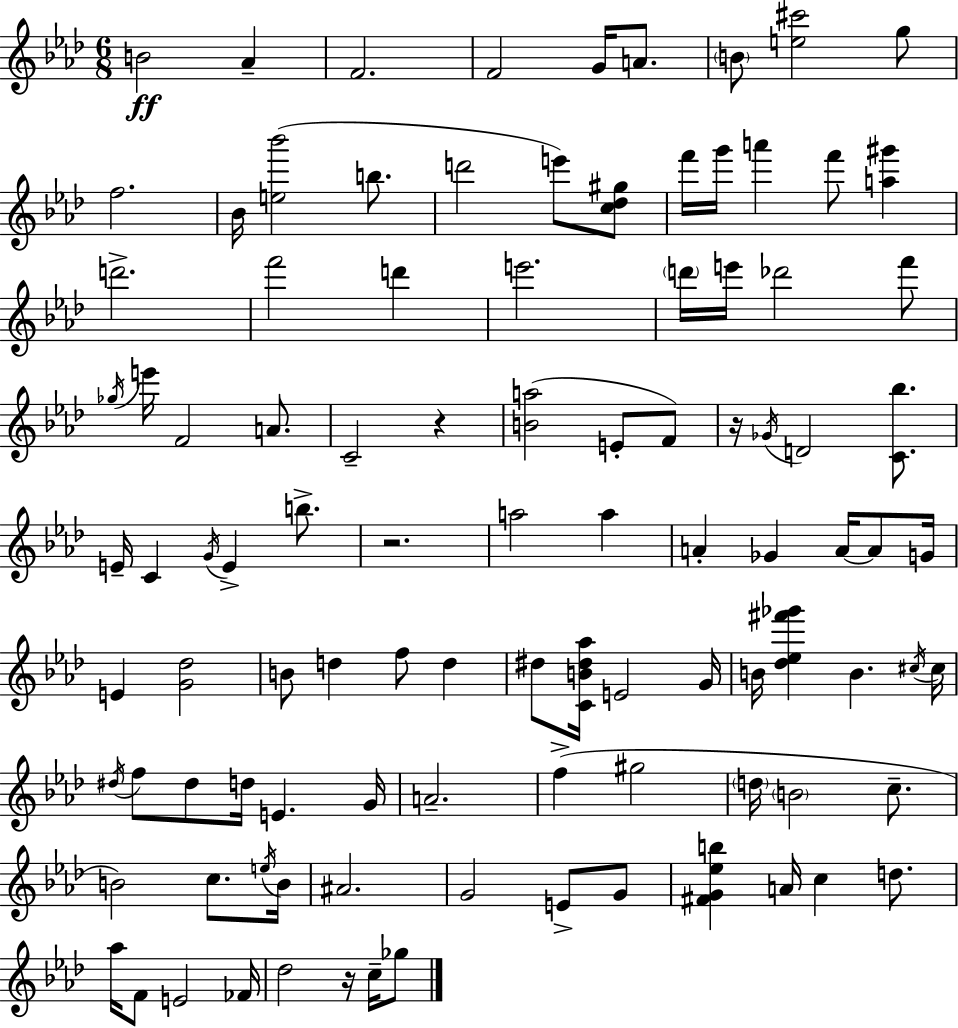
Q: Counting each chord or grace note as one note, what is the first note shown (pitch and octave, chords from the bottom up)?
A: B4